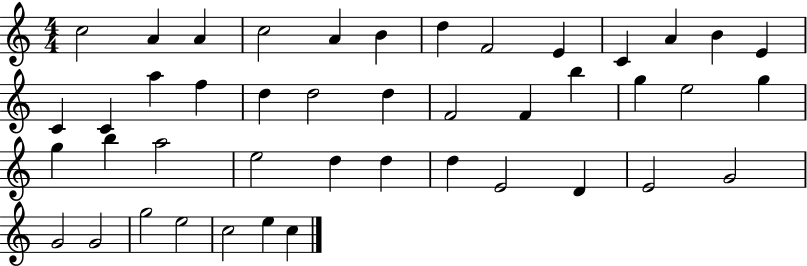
C5/h A4/q A4/q C5/h A4/q B4/q D5/q F4/h E4/q C4/q A4/q B4/q E4/q C4/q C4/q A5/q F5/q D5/q D5/h D5/q F4/h F4/q B5/q G5/q E5/h G5/q G5/q B5/q A5/h E5/h D5/q D5/q D5/q E4/h D4/q E4/h G4/h G4/h G4/h G5/h E5/h C5/h E5/q C5/q